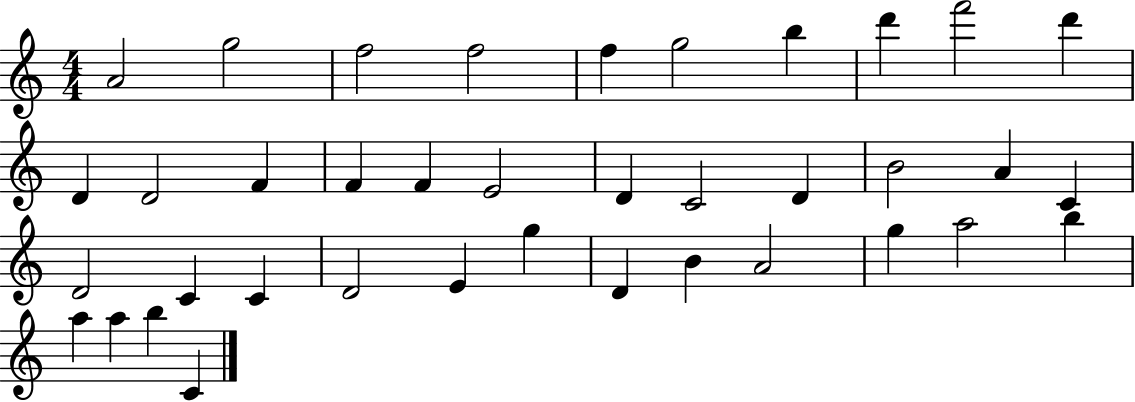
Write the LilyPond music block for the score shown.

{
  \clef treble
  \numericTimeSignature
  \time 4/4
  \key c \major
  a'2 g''2 | f''2 f''2 | f''4 g''2 b''4 | d'''4 f'''2 d'''4 | \break d'4 d'2 f'4 | f'4 f'4 e'2 | d'4 c'2 d'4 | b'2 a'4 c'4 | \break d'2 c'4 c'4 | d'2 e'4 g''4 | d'4 b'4 a'2 | g''4 a''2 b''4 | \break a''4 a''4 b''4 c'4 | \bar "|."
}